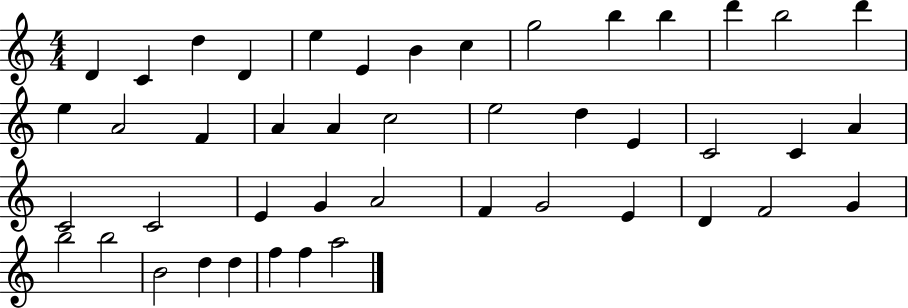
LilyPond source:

{
  \clef treble
  \numericTimeSignature
  \time 4/4
  \key c \major
  d'4 c'4 d''4 d'4 | e''4 e'4 b'4 c''4 | g''2 b''4 b''4 | d'''4 b''2 d'''4 | \break e''4 a'2 f'4 | a'4 a'4 c''2 | e''2 d''4 e'4 | c'2 c'4 a'4 | \break c'2 c'2 | e'4 g'4 a'2 | f'4 g'2 e'4 | d'4 f'2 g'4 | \break b''2 b''2 | b'2 d''4 d''4 | f''4 f''4 a''2 | \bar "|."
}